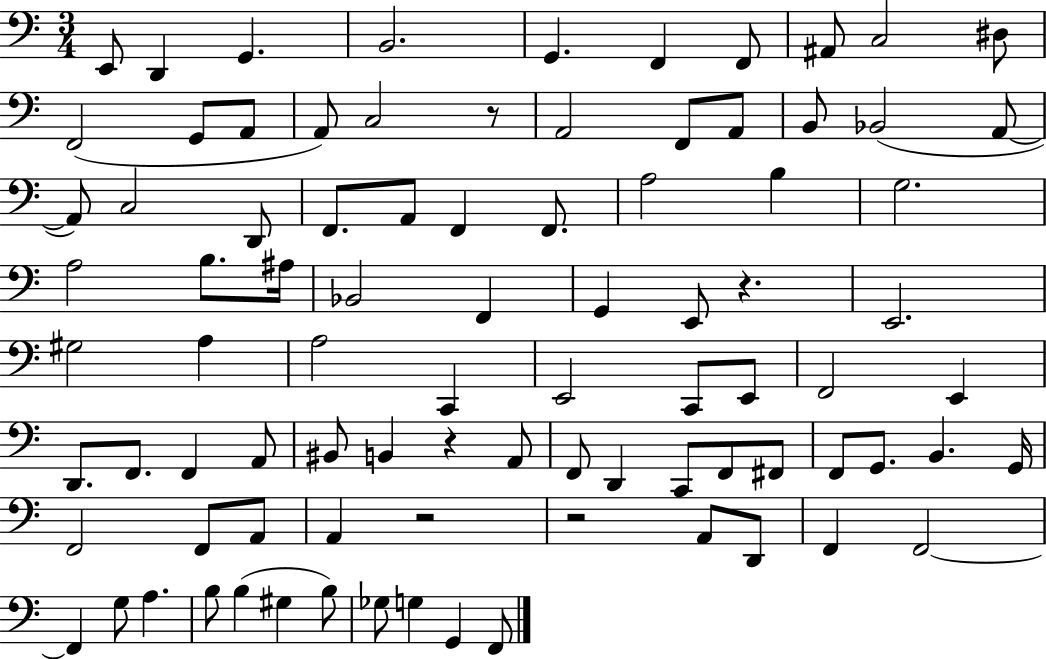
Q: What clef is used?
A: bass